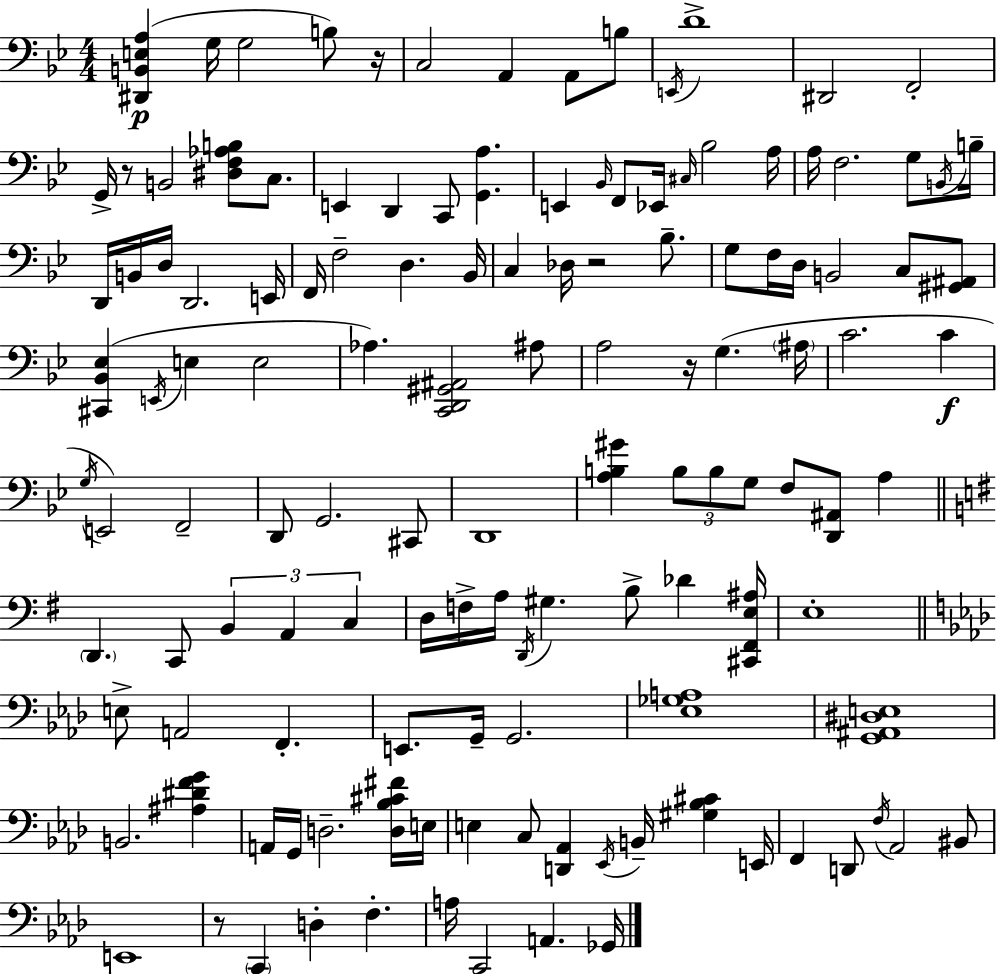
[D#2,B2,E3,A3]/q G3/s G3/h B3/e R/s C3/h A2/q A2/e B3/e {E2/s} D4/w D#2/h F2/h G2/s R/e B2/h [D#3,F3,Ab3,B3]/e C3/e. E2/q D2/q C2/e [G2,A3]/q. E2/q {Bb2/s} F2/e Eb2/s {C#3/s} Bb3/h A3/s A3/s F3/h. G3/e {B2/s} B3/s D2/s B2/s D3/s D2/h. E2/s F2/s F3/h D3/q. Bb2/s C3/q Db3/s R/h Bb3/e. G3/e F3/s D3/s B2/h C3/e [G#2,A#2]/e [C#2,Bb2,Eb3]/q {E2/s} E3/q E3/h Ab3/q. [C2,D2,G#2,A#2]/h A#3/e A3/h R/s G3/q. A#3/s C4/h. C4/q {G3/s} E2/h F2/h D2/e G2/h. C#2/e D2/w [A3,B3,G#4]/q 3(B3/e B3/e G3/e) F3/e [D2,A#2]/e A3/q D2/q. C2/e 3(B2/q A2/q C3/q) D3/s F3/s A3/s {D2/s} G#3/q. B3/e Db4/q [C#2,F#2,E3,A#3]/s E3/w E3/e A2/h F2/q. E2/e. G2/s G2/h. [Eb3,Gb3,A3]/w [G2,A#2,D#3,E3]/w B2/h. [A#3,D#4,F4,G4]/q A2/s G2/s D3/h. [D3,Bb3,C#4,F#4]/s E3/s E3/q C3/e [D2,Ab2]/q {Eb2/s} B2/s [G#3,Bb3,C#4]/q E2/s F2/q D2/e {F3/s} Ab2/h B#2/e E2/w R/e C2/q D3/q F3/q. A3/s C2/h A2/q. Gb2/s